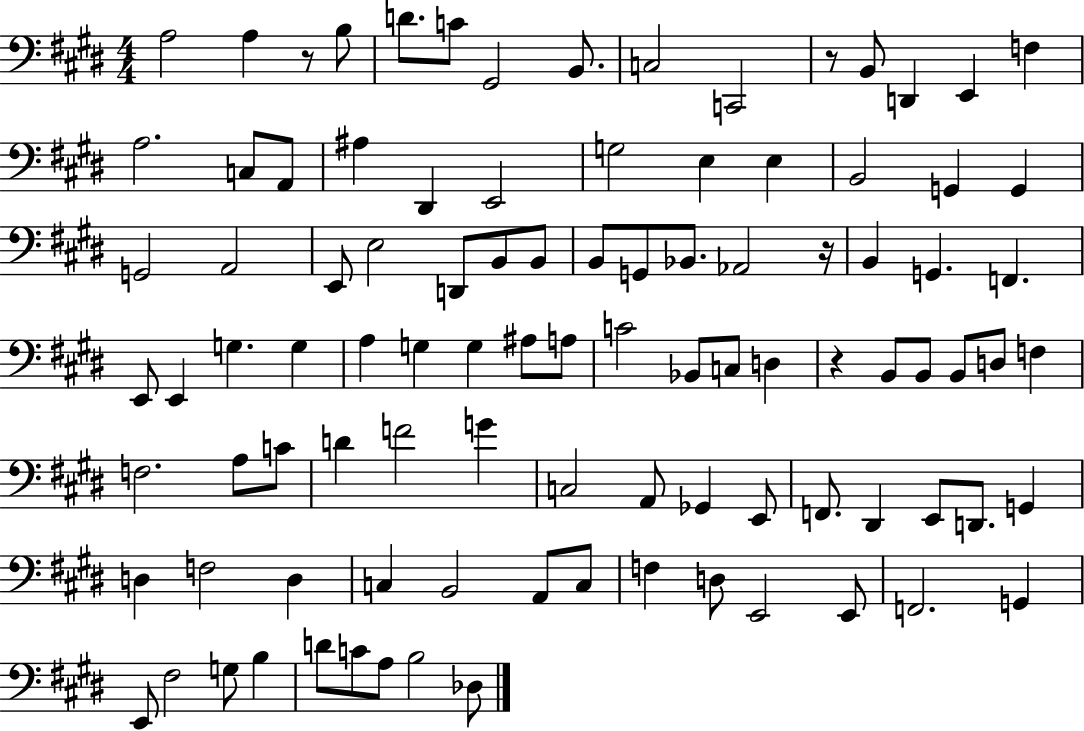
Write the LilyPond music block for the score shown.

{
  \clef bass
  \numericTimeSignature
  \time 4/4
  \key e \major
  a2 a4 r8 b8 | d'8. c'8 gis,2 b,8. | c2 c,2 | r8 b,8 d,4 e,4 f4 | \break a2. c8 a,8 | ais4 dis,4 e,2 | g2 e4 e4 | b,2 g,4 g,4 | \break g,2 a,2 | e,8 e2 d,8 b,8 b,8 | b,8 g,8 bes,8. aes,2 r16 | b,4 g,4. f,4. | \break e,8 e,4 g4. g4 | a4 g4 g4 ais8 a8 | c'2 bes,8 c8 d4 | r4 b,8 b,8 b,8 d8 f4 | \break f2. a8 c'8 | d'4 f'2 g'4 | c2 a,8 ges,4 e,8 | f,8. dis,4 e,8 d,8. g,4 | \break d4 f2 d4 | c4 b,2 a,8 c8 | f4 d8 e,2 e,8 | f,2. g,4 | \break e,8 fis2 g8 b4 | d'8 c'8 a8 b2 des8 | \bar "|."
}